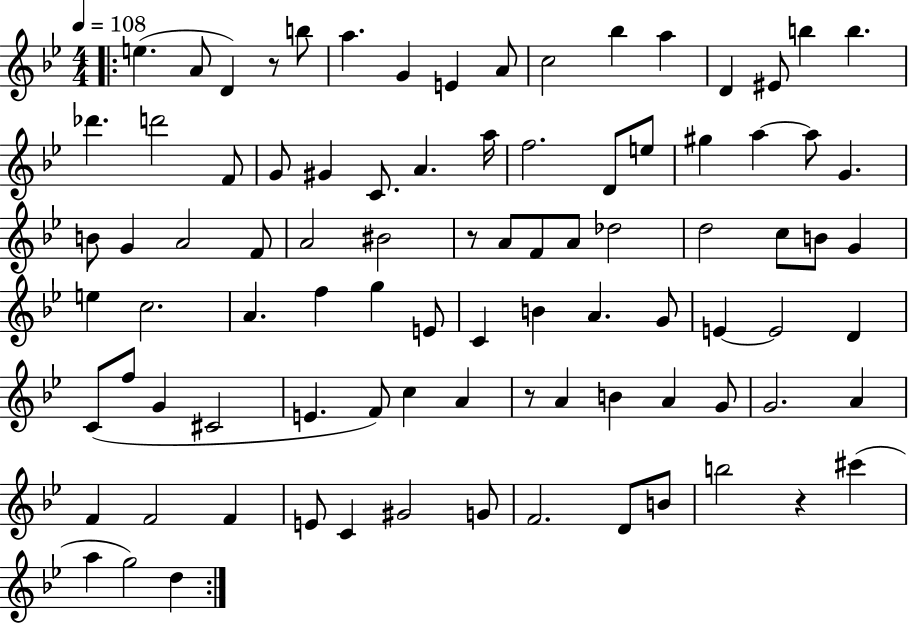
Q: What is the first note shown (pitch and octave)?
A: E5